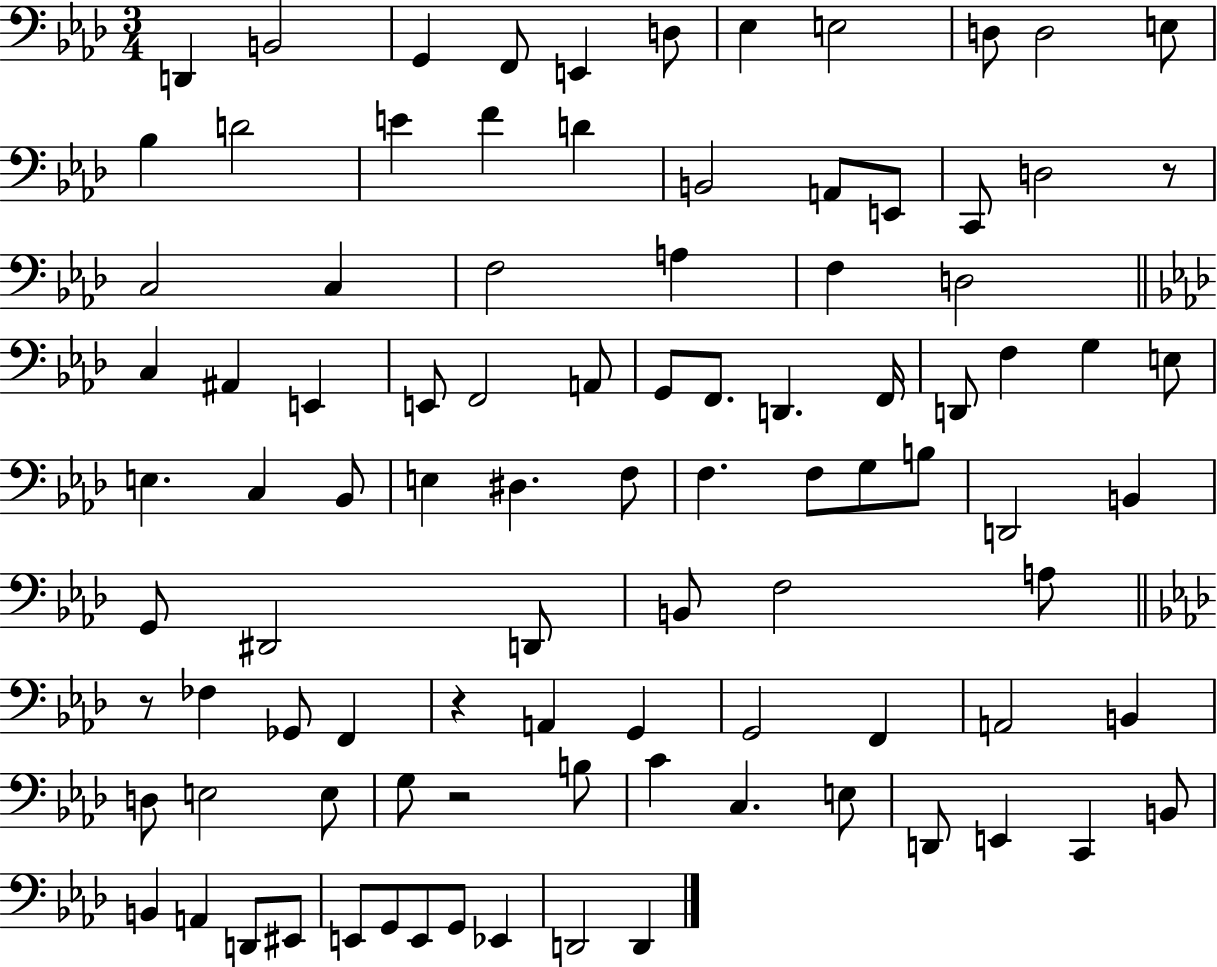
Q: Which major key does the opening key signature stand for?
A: Ab major